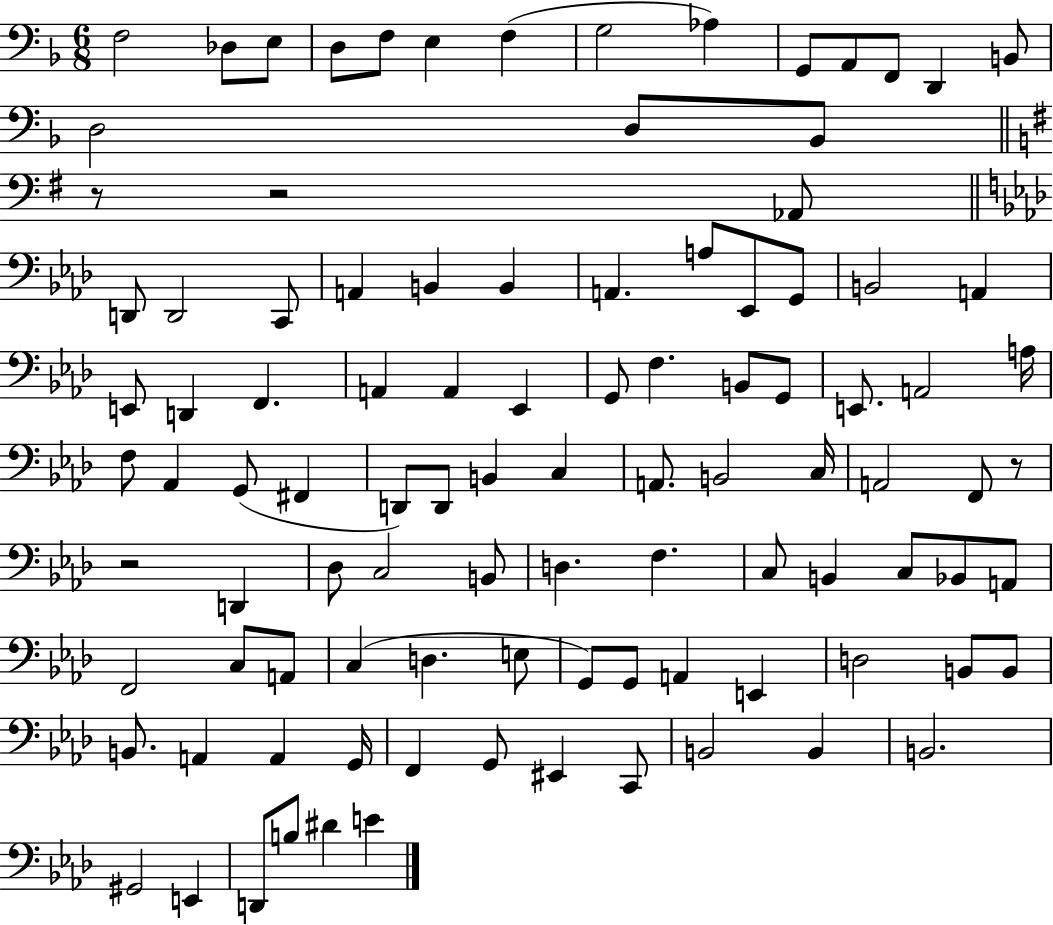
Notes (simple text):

F3/h Db3/e E3/e D3/e F3/e E3/q F3/q G3/h Ab3/q G2/e A2/e F2/e D2/q B2/e D3/h D3/e Bb2/e R/e R/h Ab2/e D2/e D2/h C2/e A2/q B2/q B2/q A2/q. A3/e Eb2/e G2/e B2/h A2/q E2/e D2/q F2/q. A2/q A2/q Eb2/q G2/e F3/q. B2/e G2/e E2/e. A2/h A3/s F3/e Ab2/q G2/e F#2/q D2/e D2/e B2/q C3/q A2/e. B2/h C3/s A2/h F2/e R/e R/h D2/q Db3/e C3/h B2/e D3/q. F3/q. C3/e B2/q C3/e Bb2/e A2/e F2/h C3/e A2/e C3/q D3/q. E3/e G2/e G2/e A2/q E2/q D3/h B2/e B2/e B2/e. A2/q A2/q G2/s F2/q G2/e E#2/q C2/e B2/h B2/q B2/h. G#2/h E2/q D2/e B3/e D#4/q E4/q